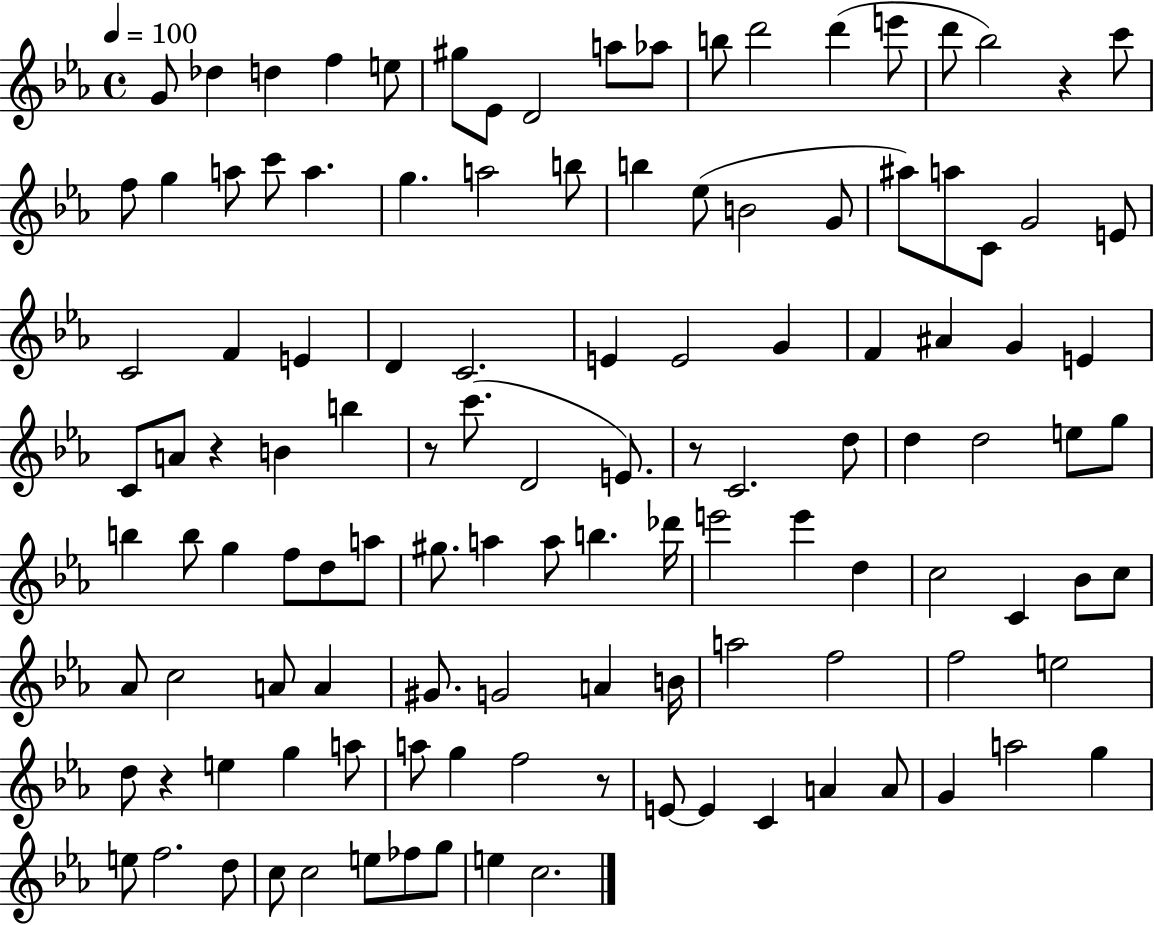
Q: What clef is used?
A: treble